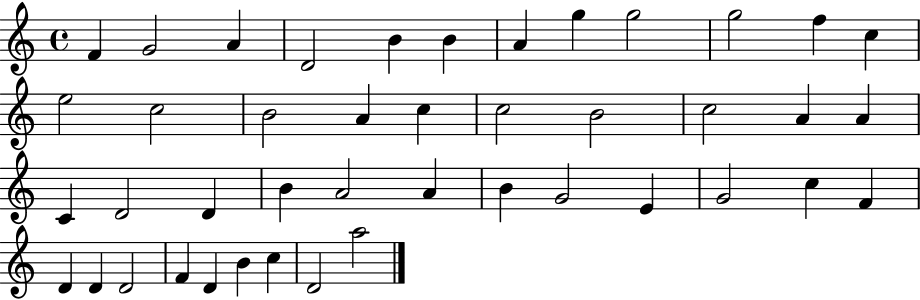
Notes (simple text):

F4/q G4/h A4/q D4/h B4/q B4/q A4/q G5/q G5/h G5/h F5/q C5/q E5/h C5/h B4/h A4/q C5/q C5/h B4/h C5/h A4/q A4/q C4/q D4/h D4/q B4/q A4/h A4/q B4/q G4/h E4/q G4/h C5/q F4/q D4/q D4/q D4/h F4/q D4/q B4/q C5/q D4/h A5/h